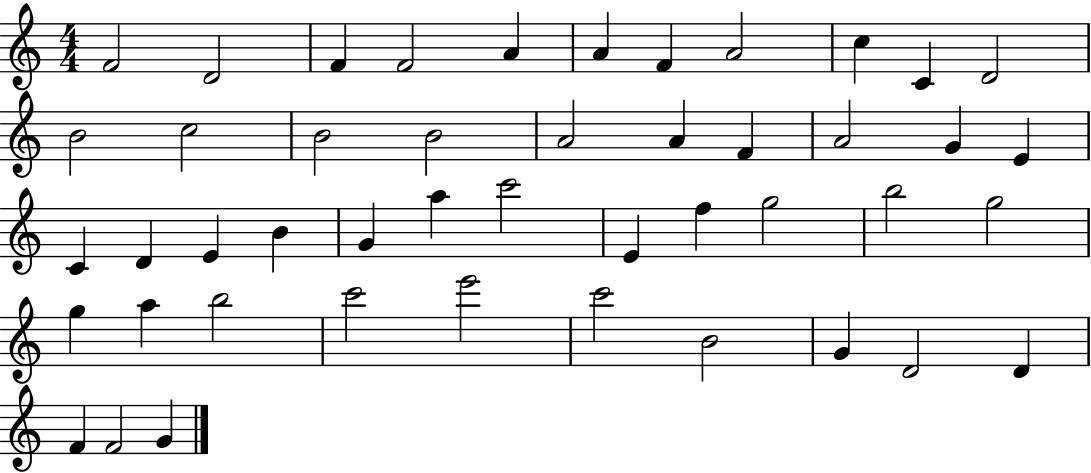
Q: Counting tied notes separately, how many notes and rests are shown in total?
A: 46